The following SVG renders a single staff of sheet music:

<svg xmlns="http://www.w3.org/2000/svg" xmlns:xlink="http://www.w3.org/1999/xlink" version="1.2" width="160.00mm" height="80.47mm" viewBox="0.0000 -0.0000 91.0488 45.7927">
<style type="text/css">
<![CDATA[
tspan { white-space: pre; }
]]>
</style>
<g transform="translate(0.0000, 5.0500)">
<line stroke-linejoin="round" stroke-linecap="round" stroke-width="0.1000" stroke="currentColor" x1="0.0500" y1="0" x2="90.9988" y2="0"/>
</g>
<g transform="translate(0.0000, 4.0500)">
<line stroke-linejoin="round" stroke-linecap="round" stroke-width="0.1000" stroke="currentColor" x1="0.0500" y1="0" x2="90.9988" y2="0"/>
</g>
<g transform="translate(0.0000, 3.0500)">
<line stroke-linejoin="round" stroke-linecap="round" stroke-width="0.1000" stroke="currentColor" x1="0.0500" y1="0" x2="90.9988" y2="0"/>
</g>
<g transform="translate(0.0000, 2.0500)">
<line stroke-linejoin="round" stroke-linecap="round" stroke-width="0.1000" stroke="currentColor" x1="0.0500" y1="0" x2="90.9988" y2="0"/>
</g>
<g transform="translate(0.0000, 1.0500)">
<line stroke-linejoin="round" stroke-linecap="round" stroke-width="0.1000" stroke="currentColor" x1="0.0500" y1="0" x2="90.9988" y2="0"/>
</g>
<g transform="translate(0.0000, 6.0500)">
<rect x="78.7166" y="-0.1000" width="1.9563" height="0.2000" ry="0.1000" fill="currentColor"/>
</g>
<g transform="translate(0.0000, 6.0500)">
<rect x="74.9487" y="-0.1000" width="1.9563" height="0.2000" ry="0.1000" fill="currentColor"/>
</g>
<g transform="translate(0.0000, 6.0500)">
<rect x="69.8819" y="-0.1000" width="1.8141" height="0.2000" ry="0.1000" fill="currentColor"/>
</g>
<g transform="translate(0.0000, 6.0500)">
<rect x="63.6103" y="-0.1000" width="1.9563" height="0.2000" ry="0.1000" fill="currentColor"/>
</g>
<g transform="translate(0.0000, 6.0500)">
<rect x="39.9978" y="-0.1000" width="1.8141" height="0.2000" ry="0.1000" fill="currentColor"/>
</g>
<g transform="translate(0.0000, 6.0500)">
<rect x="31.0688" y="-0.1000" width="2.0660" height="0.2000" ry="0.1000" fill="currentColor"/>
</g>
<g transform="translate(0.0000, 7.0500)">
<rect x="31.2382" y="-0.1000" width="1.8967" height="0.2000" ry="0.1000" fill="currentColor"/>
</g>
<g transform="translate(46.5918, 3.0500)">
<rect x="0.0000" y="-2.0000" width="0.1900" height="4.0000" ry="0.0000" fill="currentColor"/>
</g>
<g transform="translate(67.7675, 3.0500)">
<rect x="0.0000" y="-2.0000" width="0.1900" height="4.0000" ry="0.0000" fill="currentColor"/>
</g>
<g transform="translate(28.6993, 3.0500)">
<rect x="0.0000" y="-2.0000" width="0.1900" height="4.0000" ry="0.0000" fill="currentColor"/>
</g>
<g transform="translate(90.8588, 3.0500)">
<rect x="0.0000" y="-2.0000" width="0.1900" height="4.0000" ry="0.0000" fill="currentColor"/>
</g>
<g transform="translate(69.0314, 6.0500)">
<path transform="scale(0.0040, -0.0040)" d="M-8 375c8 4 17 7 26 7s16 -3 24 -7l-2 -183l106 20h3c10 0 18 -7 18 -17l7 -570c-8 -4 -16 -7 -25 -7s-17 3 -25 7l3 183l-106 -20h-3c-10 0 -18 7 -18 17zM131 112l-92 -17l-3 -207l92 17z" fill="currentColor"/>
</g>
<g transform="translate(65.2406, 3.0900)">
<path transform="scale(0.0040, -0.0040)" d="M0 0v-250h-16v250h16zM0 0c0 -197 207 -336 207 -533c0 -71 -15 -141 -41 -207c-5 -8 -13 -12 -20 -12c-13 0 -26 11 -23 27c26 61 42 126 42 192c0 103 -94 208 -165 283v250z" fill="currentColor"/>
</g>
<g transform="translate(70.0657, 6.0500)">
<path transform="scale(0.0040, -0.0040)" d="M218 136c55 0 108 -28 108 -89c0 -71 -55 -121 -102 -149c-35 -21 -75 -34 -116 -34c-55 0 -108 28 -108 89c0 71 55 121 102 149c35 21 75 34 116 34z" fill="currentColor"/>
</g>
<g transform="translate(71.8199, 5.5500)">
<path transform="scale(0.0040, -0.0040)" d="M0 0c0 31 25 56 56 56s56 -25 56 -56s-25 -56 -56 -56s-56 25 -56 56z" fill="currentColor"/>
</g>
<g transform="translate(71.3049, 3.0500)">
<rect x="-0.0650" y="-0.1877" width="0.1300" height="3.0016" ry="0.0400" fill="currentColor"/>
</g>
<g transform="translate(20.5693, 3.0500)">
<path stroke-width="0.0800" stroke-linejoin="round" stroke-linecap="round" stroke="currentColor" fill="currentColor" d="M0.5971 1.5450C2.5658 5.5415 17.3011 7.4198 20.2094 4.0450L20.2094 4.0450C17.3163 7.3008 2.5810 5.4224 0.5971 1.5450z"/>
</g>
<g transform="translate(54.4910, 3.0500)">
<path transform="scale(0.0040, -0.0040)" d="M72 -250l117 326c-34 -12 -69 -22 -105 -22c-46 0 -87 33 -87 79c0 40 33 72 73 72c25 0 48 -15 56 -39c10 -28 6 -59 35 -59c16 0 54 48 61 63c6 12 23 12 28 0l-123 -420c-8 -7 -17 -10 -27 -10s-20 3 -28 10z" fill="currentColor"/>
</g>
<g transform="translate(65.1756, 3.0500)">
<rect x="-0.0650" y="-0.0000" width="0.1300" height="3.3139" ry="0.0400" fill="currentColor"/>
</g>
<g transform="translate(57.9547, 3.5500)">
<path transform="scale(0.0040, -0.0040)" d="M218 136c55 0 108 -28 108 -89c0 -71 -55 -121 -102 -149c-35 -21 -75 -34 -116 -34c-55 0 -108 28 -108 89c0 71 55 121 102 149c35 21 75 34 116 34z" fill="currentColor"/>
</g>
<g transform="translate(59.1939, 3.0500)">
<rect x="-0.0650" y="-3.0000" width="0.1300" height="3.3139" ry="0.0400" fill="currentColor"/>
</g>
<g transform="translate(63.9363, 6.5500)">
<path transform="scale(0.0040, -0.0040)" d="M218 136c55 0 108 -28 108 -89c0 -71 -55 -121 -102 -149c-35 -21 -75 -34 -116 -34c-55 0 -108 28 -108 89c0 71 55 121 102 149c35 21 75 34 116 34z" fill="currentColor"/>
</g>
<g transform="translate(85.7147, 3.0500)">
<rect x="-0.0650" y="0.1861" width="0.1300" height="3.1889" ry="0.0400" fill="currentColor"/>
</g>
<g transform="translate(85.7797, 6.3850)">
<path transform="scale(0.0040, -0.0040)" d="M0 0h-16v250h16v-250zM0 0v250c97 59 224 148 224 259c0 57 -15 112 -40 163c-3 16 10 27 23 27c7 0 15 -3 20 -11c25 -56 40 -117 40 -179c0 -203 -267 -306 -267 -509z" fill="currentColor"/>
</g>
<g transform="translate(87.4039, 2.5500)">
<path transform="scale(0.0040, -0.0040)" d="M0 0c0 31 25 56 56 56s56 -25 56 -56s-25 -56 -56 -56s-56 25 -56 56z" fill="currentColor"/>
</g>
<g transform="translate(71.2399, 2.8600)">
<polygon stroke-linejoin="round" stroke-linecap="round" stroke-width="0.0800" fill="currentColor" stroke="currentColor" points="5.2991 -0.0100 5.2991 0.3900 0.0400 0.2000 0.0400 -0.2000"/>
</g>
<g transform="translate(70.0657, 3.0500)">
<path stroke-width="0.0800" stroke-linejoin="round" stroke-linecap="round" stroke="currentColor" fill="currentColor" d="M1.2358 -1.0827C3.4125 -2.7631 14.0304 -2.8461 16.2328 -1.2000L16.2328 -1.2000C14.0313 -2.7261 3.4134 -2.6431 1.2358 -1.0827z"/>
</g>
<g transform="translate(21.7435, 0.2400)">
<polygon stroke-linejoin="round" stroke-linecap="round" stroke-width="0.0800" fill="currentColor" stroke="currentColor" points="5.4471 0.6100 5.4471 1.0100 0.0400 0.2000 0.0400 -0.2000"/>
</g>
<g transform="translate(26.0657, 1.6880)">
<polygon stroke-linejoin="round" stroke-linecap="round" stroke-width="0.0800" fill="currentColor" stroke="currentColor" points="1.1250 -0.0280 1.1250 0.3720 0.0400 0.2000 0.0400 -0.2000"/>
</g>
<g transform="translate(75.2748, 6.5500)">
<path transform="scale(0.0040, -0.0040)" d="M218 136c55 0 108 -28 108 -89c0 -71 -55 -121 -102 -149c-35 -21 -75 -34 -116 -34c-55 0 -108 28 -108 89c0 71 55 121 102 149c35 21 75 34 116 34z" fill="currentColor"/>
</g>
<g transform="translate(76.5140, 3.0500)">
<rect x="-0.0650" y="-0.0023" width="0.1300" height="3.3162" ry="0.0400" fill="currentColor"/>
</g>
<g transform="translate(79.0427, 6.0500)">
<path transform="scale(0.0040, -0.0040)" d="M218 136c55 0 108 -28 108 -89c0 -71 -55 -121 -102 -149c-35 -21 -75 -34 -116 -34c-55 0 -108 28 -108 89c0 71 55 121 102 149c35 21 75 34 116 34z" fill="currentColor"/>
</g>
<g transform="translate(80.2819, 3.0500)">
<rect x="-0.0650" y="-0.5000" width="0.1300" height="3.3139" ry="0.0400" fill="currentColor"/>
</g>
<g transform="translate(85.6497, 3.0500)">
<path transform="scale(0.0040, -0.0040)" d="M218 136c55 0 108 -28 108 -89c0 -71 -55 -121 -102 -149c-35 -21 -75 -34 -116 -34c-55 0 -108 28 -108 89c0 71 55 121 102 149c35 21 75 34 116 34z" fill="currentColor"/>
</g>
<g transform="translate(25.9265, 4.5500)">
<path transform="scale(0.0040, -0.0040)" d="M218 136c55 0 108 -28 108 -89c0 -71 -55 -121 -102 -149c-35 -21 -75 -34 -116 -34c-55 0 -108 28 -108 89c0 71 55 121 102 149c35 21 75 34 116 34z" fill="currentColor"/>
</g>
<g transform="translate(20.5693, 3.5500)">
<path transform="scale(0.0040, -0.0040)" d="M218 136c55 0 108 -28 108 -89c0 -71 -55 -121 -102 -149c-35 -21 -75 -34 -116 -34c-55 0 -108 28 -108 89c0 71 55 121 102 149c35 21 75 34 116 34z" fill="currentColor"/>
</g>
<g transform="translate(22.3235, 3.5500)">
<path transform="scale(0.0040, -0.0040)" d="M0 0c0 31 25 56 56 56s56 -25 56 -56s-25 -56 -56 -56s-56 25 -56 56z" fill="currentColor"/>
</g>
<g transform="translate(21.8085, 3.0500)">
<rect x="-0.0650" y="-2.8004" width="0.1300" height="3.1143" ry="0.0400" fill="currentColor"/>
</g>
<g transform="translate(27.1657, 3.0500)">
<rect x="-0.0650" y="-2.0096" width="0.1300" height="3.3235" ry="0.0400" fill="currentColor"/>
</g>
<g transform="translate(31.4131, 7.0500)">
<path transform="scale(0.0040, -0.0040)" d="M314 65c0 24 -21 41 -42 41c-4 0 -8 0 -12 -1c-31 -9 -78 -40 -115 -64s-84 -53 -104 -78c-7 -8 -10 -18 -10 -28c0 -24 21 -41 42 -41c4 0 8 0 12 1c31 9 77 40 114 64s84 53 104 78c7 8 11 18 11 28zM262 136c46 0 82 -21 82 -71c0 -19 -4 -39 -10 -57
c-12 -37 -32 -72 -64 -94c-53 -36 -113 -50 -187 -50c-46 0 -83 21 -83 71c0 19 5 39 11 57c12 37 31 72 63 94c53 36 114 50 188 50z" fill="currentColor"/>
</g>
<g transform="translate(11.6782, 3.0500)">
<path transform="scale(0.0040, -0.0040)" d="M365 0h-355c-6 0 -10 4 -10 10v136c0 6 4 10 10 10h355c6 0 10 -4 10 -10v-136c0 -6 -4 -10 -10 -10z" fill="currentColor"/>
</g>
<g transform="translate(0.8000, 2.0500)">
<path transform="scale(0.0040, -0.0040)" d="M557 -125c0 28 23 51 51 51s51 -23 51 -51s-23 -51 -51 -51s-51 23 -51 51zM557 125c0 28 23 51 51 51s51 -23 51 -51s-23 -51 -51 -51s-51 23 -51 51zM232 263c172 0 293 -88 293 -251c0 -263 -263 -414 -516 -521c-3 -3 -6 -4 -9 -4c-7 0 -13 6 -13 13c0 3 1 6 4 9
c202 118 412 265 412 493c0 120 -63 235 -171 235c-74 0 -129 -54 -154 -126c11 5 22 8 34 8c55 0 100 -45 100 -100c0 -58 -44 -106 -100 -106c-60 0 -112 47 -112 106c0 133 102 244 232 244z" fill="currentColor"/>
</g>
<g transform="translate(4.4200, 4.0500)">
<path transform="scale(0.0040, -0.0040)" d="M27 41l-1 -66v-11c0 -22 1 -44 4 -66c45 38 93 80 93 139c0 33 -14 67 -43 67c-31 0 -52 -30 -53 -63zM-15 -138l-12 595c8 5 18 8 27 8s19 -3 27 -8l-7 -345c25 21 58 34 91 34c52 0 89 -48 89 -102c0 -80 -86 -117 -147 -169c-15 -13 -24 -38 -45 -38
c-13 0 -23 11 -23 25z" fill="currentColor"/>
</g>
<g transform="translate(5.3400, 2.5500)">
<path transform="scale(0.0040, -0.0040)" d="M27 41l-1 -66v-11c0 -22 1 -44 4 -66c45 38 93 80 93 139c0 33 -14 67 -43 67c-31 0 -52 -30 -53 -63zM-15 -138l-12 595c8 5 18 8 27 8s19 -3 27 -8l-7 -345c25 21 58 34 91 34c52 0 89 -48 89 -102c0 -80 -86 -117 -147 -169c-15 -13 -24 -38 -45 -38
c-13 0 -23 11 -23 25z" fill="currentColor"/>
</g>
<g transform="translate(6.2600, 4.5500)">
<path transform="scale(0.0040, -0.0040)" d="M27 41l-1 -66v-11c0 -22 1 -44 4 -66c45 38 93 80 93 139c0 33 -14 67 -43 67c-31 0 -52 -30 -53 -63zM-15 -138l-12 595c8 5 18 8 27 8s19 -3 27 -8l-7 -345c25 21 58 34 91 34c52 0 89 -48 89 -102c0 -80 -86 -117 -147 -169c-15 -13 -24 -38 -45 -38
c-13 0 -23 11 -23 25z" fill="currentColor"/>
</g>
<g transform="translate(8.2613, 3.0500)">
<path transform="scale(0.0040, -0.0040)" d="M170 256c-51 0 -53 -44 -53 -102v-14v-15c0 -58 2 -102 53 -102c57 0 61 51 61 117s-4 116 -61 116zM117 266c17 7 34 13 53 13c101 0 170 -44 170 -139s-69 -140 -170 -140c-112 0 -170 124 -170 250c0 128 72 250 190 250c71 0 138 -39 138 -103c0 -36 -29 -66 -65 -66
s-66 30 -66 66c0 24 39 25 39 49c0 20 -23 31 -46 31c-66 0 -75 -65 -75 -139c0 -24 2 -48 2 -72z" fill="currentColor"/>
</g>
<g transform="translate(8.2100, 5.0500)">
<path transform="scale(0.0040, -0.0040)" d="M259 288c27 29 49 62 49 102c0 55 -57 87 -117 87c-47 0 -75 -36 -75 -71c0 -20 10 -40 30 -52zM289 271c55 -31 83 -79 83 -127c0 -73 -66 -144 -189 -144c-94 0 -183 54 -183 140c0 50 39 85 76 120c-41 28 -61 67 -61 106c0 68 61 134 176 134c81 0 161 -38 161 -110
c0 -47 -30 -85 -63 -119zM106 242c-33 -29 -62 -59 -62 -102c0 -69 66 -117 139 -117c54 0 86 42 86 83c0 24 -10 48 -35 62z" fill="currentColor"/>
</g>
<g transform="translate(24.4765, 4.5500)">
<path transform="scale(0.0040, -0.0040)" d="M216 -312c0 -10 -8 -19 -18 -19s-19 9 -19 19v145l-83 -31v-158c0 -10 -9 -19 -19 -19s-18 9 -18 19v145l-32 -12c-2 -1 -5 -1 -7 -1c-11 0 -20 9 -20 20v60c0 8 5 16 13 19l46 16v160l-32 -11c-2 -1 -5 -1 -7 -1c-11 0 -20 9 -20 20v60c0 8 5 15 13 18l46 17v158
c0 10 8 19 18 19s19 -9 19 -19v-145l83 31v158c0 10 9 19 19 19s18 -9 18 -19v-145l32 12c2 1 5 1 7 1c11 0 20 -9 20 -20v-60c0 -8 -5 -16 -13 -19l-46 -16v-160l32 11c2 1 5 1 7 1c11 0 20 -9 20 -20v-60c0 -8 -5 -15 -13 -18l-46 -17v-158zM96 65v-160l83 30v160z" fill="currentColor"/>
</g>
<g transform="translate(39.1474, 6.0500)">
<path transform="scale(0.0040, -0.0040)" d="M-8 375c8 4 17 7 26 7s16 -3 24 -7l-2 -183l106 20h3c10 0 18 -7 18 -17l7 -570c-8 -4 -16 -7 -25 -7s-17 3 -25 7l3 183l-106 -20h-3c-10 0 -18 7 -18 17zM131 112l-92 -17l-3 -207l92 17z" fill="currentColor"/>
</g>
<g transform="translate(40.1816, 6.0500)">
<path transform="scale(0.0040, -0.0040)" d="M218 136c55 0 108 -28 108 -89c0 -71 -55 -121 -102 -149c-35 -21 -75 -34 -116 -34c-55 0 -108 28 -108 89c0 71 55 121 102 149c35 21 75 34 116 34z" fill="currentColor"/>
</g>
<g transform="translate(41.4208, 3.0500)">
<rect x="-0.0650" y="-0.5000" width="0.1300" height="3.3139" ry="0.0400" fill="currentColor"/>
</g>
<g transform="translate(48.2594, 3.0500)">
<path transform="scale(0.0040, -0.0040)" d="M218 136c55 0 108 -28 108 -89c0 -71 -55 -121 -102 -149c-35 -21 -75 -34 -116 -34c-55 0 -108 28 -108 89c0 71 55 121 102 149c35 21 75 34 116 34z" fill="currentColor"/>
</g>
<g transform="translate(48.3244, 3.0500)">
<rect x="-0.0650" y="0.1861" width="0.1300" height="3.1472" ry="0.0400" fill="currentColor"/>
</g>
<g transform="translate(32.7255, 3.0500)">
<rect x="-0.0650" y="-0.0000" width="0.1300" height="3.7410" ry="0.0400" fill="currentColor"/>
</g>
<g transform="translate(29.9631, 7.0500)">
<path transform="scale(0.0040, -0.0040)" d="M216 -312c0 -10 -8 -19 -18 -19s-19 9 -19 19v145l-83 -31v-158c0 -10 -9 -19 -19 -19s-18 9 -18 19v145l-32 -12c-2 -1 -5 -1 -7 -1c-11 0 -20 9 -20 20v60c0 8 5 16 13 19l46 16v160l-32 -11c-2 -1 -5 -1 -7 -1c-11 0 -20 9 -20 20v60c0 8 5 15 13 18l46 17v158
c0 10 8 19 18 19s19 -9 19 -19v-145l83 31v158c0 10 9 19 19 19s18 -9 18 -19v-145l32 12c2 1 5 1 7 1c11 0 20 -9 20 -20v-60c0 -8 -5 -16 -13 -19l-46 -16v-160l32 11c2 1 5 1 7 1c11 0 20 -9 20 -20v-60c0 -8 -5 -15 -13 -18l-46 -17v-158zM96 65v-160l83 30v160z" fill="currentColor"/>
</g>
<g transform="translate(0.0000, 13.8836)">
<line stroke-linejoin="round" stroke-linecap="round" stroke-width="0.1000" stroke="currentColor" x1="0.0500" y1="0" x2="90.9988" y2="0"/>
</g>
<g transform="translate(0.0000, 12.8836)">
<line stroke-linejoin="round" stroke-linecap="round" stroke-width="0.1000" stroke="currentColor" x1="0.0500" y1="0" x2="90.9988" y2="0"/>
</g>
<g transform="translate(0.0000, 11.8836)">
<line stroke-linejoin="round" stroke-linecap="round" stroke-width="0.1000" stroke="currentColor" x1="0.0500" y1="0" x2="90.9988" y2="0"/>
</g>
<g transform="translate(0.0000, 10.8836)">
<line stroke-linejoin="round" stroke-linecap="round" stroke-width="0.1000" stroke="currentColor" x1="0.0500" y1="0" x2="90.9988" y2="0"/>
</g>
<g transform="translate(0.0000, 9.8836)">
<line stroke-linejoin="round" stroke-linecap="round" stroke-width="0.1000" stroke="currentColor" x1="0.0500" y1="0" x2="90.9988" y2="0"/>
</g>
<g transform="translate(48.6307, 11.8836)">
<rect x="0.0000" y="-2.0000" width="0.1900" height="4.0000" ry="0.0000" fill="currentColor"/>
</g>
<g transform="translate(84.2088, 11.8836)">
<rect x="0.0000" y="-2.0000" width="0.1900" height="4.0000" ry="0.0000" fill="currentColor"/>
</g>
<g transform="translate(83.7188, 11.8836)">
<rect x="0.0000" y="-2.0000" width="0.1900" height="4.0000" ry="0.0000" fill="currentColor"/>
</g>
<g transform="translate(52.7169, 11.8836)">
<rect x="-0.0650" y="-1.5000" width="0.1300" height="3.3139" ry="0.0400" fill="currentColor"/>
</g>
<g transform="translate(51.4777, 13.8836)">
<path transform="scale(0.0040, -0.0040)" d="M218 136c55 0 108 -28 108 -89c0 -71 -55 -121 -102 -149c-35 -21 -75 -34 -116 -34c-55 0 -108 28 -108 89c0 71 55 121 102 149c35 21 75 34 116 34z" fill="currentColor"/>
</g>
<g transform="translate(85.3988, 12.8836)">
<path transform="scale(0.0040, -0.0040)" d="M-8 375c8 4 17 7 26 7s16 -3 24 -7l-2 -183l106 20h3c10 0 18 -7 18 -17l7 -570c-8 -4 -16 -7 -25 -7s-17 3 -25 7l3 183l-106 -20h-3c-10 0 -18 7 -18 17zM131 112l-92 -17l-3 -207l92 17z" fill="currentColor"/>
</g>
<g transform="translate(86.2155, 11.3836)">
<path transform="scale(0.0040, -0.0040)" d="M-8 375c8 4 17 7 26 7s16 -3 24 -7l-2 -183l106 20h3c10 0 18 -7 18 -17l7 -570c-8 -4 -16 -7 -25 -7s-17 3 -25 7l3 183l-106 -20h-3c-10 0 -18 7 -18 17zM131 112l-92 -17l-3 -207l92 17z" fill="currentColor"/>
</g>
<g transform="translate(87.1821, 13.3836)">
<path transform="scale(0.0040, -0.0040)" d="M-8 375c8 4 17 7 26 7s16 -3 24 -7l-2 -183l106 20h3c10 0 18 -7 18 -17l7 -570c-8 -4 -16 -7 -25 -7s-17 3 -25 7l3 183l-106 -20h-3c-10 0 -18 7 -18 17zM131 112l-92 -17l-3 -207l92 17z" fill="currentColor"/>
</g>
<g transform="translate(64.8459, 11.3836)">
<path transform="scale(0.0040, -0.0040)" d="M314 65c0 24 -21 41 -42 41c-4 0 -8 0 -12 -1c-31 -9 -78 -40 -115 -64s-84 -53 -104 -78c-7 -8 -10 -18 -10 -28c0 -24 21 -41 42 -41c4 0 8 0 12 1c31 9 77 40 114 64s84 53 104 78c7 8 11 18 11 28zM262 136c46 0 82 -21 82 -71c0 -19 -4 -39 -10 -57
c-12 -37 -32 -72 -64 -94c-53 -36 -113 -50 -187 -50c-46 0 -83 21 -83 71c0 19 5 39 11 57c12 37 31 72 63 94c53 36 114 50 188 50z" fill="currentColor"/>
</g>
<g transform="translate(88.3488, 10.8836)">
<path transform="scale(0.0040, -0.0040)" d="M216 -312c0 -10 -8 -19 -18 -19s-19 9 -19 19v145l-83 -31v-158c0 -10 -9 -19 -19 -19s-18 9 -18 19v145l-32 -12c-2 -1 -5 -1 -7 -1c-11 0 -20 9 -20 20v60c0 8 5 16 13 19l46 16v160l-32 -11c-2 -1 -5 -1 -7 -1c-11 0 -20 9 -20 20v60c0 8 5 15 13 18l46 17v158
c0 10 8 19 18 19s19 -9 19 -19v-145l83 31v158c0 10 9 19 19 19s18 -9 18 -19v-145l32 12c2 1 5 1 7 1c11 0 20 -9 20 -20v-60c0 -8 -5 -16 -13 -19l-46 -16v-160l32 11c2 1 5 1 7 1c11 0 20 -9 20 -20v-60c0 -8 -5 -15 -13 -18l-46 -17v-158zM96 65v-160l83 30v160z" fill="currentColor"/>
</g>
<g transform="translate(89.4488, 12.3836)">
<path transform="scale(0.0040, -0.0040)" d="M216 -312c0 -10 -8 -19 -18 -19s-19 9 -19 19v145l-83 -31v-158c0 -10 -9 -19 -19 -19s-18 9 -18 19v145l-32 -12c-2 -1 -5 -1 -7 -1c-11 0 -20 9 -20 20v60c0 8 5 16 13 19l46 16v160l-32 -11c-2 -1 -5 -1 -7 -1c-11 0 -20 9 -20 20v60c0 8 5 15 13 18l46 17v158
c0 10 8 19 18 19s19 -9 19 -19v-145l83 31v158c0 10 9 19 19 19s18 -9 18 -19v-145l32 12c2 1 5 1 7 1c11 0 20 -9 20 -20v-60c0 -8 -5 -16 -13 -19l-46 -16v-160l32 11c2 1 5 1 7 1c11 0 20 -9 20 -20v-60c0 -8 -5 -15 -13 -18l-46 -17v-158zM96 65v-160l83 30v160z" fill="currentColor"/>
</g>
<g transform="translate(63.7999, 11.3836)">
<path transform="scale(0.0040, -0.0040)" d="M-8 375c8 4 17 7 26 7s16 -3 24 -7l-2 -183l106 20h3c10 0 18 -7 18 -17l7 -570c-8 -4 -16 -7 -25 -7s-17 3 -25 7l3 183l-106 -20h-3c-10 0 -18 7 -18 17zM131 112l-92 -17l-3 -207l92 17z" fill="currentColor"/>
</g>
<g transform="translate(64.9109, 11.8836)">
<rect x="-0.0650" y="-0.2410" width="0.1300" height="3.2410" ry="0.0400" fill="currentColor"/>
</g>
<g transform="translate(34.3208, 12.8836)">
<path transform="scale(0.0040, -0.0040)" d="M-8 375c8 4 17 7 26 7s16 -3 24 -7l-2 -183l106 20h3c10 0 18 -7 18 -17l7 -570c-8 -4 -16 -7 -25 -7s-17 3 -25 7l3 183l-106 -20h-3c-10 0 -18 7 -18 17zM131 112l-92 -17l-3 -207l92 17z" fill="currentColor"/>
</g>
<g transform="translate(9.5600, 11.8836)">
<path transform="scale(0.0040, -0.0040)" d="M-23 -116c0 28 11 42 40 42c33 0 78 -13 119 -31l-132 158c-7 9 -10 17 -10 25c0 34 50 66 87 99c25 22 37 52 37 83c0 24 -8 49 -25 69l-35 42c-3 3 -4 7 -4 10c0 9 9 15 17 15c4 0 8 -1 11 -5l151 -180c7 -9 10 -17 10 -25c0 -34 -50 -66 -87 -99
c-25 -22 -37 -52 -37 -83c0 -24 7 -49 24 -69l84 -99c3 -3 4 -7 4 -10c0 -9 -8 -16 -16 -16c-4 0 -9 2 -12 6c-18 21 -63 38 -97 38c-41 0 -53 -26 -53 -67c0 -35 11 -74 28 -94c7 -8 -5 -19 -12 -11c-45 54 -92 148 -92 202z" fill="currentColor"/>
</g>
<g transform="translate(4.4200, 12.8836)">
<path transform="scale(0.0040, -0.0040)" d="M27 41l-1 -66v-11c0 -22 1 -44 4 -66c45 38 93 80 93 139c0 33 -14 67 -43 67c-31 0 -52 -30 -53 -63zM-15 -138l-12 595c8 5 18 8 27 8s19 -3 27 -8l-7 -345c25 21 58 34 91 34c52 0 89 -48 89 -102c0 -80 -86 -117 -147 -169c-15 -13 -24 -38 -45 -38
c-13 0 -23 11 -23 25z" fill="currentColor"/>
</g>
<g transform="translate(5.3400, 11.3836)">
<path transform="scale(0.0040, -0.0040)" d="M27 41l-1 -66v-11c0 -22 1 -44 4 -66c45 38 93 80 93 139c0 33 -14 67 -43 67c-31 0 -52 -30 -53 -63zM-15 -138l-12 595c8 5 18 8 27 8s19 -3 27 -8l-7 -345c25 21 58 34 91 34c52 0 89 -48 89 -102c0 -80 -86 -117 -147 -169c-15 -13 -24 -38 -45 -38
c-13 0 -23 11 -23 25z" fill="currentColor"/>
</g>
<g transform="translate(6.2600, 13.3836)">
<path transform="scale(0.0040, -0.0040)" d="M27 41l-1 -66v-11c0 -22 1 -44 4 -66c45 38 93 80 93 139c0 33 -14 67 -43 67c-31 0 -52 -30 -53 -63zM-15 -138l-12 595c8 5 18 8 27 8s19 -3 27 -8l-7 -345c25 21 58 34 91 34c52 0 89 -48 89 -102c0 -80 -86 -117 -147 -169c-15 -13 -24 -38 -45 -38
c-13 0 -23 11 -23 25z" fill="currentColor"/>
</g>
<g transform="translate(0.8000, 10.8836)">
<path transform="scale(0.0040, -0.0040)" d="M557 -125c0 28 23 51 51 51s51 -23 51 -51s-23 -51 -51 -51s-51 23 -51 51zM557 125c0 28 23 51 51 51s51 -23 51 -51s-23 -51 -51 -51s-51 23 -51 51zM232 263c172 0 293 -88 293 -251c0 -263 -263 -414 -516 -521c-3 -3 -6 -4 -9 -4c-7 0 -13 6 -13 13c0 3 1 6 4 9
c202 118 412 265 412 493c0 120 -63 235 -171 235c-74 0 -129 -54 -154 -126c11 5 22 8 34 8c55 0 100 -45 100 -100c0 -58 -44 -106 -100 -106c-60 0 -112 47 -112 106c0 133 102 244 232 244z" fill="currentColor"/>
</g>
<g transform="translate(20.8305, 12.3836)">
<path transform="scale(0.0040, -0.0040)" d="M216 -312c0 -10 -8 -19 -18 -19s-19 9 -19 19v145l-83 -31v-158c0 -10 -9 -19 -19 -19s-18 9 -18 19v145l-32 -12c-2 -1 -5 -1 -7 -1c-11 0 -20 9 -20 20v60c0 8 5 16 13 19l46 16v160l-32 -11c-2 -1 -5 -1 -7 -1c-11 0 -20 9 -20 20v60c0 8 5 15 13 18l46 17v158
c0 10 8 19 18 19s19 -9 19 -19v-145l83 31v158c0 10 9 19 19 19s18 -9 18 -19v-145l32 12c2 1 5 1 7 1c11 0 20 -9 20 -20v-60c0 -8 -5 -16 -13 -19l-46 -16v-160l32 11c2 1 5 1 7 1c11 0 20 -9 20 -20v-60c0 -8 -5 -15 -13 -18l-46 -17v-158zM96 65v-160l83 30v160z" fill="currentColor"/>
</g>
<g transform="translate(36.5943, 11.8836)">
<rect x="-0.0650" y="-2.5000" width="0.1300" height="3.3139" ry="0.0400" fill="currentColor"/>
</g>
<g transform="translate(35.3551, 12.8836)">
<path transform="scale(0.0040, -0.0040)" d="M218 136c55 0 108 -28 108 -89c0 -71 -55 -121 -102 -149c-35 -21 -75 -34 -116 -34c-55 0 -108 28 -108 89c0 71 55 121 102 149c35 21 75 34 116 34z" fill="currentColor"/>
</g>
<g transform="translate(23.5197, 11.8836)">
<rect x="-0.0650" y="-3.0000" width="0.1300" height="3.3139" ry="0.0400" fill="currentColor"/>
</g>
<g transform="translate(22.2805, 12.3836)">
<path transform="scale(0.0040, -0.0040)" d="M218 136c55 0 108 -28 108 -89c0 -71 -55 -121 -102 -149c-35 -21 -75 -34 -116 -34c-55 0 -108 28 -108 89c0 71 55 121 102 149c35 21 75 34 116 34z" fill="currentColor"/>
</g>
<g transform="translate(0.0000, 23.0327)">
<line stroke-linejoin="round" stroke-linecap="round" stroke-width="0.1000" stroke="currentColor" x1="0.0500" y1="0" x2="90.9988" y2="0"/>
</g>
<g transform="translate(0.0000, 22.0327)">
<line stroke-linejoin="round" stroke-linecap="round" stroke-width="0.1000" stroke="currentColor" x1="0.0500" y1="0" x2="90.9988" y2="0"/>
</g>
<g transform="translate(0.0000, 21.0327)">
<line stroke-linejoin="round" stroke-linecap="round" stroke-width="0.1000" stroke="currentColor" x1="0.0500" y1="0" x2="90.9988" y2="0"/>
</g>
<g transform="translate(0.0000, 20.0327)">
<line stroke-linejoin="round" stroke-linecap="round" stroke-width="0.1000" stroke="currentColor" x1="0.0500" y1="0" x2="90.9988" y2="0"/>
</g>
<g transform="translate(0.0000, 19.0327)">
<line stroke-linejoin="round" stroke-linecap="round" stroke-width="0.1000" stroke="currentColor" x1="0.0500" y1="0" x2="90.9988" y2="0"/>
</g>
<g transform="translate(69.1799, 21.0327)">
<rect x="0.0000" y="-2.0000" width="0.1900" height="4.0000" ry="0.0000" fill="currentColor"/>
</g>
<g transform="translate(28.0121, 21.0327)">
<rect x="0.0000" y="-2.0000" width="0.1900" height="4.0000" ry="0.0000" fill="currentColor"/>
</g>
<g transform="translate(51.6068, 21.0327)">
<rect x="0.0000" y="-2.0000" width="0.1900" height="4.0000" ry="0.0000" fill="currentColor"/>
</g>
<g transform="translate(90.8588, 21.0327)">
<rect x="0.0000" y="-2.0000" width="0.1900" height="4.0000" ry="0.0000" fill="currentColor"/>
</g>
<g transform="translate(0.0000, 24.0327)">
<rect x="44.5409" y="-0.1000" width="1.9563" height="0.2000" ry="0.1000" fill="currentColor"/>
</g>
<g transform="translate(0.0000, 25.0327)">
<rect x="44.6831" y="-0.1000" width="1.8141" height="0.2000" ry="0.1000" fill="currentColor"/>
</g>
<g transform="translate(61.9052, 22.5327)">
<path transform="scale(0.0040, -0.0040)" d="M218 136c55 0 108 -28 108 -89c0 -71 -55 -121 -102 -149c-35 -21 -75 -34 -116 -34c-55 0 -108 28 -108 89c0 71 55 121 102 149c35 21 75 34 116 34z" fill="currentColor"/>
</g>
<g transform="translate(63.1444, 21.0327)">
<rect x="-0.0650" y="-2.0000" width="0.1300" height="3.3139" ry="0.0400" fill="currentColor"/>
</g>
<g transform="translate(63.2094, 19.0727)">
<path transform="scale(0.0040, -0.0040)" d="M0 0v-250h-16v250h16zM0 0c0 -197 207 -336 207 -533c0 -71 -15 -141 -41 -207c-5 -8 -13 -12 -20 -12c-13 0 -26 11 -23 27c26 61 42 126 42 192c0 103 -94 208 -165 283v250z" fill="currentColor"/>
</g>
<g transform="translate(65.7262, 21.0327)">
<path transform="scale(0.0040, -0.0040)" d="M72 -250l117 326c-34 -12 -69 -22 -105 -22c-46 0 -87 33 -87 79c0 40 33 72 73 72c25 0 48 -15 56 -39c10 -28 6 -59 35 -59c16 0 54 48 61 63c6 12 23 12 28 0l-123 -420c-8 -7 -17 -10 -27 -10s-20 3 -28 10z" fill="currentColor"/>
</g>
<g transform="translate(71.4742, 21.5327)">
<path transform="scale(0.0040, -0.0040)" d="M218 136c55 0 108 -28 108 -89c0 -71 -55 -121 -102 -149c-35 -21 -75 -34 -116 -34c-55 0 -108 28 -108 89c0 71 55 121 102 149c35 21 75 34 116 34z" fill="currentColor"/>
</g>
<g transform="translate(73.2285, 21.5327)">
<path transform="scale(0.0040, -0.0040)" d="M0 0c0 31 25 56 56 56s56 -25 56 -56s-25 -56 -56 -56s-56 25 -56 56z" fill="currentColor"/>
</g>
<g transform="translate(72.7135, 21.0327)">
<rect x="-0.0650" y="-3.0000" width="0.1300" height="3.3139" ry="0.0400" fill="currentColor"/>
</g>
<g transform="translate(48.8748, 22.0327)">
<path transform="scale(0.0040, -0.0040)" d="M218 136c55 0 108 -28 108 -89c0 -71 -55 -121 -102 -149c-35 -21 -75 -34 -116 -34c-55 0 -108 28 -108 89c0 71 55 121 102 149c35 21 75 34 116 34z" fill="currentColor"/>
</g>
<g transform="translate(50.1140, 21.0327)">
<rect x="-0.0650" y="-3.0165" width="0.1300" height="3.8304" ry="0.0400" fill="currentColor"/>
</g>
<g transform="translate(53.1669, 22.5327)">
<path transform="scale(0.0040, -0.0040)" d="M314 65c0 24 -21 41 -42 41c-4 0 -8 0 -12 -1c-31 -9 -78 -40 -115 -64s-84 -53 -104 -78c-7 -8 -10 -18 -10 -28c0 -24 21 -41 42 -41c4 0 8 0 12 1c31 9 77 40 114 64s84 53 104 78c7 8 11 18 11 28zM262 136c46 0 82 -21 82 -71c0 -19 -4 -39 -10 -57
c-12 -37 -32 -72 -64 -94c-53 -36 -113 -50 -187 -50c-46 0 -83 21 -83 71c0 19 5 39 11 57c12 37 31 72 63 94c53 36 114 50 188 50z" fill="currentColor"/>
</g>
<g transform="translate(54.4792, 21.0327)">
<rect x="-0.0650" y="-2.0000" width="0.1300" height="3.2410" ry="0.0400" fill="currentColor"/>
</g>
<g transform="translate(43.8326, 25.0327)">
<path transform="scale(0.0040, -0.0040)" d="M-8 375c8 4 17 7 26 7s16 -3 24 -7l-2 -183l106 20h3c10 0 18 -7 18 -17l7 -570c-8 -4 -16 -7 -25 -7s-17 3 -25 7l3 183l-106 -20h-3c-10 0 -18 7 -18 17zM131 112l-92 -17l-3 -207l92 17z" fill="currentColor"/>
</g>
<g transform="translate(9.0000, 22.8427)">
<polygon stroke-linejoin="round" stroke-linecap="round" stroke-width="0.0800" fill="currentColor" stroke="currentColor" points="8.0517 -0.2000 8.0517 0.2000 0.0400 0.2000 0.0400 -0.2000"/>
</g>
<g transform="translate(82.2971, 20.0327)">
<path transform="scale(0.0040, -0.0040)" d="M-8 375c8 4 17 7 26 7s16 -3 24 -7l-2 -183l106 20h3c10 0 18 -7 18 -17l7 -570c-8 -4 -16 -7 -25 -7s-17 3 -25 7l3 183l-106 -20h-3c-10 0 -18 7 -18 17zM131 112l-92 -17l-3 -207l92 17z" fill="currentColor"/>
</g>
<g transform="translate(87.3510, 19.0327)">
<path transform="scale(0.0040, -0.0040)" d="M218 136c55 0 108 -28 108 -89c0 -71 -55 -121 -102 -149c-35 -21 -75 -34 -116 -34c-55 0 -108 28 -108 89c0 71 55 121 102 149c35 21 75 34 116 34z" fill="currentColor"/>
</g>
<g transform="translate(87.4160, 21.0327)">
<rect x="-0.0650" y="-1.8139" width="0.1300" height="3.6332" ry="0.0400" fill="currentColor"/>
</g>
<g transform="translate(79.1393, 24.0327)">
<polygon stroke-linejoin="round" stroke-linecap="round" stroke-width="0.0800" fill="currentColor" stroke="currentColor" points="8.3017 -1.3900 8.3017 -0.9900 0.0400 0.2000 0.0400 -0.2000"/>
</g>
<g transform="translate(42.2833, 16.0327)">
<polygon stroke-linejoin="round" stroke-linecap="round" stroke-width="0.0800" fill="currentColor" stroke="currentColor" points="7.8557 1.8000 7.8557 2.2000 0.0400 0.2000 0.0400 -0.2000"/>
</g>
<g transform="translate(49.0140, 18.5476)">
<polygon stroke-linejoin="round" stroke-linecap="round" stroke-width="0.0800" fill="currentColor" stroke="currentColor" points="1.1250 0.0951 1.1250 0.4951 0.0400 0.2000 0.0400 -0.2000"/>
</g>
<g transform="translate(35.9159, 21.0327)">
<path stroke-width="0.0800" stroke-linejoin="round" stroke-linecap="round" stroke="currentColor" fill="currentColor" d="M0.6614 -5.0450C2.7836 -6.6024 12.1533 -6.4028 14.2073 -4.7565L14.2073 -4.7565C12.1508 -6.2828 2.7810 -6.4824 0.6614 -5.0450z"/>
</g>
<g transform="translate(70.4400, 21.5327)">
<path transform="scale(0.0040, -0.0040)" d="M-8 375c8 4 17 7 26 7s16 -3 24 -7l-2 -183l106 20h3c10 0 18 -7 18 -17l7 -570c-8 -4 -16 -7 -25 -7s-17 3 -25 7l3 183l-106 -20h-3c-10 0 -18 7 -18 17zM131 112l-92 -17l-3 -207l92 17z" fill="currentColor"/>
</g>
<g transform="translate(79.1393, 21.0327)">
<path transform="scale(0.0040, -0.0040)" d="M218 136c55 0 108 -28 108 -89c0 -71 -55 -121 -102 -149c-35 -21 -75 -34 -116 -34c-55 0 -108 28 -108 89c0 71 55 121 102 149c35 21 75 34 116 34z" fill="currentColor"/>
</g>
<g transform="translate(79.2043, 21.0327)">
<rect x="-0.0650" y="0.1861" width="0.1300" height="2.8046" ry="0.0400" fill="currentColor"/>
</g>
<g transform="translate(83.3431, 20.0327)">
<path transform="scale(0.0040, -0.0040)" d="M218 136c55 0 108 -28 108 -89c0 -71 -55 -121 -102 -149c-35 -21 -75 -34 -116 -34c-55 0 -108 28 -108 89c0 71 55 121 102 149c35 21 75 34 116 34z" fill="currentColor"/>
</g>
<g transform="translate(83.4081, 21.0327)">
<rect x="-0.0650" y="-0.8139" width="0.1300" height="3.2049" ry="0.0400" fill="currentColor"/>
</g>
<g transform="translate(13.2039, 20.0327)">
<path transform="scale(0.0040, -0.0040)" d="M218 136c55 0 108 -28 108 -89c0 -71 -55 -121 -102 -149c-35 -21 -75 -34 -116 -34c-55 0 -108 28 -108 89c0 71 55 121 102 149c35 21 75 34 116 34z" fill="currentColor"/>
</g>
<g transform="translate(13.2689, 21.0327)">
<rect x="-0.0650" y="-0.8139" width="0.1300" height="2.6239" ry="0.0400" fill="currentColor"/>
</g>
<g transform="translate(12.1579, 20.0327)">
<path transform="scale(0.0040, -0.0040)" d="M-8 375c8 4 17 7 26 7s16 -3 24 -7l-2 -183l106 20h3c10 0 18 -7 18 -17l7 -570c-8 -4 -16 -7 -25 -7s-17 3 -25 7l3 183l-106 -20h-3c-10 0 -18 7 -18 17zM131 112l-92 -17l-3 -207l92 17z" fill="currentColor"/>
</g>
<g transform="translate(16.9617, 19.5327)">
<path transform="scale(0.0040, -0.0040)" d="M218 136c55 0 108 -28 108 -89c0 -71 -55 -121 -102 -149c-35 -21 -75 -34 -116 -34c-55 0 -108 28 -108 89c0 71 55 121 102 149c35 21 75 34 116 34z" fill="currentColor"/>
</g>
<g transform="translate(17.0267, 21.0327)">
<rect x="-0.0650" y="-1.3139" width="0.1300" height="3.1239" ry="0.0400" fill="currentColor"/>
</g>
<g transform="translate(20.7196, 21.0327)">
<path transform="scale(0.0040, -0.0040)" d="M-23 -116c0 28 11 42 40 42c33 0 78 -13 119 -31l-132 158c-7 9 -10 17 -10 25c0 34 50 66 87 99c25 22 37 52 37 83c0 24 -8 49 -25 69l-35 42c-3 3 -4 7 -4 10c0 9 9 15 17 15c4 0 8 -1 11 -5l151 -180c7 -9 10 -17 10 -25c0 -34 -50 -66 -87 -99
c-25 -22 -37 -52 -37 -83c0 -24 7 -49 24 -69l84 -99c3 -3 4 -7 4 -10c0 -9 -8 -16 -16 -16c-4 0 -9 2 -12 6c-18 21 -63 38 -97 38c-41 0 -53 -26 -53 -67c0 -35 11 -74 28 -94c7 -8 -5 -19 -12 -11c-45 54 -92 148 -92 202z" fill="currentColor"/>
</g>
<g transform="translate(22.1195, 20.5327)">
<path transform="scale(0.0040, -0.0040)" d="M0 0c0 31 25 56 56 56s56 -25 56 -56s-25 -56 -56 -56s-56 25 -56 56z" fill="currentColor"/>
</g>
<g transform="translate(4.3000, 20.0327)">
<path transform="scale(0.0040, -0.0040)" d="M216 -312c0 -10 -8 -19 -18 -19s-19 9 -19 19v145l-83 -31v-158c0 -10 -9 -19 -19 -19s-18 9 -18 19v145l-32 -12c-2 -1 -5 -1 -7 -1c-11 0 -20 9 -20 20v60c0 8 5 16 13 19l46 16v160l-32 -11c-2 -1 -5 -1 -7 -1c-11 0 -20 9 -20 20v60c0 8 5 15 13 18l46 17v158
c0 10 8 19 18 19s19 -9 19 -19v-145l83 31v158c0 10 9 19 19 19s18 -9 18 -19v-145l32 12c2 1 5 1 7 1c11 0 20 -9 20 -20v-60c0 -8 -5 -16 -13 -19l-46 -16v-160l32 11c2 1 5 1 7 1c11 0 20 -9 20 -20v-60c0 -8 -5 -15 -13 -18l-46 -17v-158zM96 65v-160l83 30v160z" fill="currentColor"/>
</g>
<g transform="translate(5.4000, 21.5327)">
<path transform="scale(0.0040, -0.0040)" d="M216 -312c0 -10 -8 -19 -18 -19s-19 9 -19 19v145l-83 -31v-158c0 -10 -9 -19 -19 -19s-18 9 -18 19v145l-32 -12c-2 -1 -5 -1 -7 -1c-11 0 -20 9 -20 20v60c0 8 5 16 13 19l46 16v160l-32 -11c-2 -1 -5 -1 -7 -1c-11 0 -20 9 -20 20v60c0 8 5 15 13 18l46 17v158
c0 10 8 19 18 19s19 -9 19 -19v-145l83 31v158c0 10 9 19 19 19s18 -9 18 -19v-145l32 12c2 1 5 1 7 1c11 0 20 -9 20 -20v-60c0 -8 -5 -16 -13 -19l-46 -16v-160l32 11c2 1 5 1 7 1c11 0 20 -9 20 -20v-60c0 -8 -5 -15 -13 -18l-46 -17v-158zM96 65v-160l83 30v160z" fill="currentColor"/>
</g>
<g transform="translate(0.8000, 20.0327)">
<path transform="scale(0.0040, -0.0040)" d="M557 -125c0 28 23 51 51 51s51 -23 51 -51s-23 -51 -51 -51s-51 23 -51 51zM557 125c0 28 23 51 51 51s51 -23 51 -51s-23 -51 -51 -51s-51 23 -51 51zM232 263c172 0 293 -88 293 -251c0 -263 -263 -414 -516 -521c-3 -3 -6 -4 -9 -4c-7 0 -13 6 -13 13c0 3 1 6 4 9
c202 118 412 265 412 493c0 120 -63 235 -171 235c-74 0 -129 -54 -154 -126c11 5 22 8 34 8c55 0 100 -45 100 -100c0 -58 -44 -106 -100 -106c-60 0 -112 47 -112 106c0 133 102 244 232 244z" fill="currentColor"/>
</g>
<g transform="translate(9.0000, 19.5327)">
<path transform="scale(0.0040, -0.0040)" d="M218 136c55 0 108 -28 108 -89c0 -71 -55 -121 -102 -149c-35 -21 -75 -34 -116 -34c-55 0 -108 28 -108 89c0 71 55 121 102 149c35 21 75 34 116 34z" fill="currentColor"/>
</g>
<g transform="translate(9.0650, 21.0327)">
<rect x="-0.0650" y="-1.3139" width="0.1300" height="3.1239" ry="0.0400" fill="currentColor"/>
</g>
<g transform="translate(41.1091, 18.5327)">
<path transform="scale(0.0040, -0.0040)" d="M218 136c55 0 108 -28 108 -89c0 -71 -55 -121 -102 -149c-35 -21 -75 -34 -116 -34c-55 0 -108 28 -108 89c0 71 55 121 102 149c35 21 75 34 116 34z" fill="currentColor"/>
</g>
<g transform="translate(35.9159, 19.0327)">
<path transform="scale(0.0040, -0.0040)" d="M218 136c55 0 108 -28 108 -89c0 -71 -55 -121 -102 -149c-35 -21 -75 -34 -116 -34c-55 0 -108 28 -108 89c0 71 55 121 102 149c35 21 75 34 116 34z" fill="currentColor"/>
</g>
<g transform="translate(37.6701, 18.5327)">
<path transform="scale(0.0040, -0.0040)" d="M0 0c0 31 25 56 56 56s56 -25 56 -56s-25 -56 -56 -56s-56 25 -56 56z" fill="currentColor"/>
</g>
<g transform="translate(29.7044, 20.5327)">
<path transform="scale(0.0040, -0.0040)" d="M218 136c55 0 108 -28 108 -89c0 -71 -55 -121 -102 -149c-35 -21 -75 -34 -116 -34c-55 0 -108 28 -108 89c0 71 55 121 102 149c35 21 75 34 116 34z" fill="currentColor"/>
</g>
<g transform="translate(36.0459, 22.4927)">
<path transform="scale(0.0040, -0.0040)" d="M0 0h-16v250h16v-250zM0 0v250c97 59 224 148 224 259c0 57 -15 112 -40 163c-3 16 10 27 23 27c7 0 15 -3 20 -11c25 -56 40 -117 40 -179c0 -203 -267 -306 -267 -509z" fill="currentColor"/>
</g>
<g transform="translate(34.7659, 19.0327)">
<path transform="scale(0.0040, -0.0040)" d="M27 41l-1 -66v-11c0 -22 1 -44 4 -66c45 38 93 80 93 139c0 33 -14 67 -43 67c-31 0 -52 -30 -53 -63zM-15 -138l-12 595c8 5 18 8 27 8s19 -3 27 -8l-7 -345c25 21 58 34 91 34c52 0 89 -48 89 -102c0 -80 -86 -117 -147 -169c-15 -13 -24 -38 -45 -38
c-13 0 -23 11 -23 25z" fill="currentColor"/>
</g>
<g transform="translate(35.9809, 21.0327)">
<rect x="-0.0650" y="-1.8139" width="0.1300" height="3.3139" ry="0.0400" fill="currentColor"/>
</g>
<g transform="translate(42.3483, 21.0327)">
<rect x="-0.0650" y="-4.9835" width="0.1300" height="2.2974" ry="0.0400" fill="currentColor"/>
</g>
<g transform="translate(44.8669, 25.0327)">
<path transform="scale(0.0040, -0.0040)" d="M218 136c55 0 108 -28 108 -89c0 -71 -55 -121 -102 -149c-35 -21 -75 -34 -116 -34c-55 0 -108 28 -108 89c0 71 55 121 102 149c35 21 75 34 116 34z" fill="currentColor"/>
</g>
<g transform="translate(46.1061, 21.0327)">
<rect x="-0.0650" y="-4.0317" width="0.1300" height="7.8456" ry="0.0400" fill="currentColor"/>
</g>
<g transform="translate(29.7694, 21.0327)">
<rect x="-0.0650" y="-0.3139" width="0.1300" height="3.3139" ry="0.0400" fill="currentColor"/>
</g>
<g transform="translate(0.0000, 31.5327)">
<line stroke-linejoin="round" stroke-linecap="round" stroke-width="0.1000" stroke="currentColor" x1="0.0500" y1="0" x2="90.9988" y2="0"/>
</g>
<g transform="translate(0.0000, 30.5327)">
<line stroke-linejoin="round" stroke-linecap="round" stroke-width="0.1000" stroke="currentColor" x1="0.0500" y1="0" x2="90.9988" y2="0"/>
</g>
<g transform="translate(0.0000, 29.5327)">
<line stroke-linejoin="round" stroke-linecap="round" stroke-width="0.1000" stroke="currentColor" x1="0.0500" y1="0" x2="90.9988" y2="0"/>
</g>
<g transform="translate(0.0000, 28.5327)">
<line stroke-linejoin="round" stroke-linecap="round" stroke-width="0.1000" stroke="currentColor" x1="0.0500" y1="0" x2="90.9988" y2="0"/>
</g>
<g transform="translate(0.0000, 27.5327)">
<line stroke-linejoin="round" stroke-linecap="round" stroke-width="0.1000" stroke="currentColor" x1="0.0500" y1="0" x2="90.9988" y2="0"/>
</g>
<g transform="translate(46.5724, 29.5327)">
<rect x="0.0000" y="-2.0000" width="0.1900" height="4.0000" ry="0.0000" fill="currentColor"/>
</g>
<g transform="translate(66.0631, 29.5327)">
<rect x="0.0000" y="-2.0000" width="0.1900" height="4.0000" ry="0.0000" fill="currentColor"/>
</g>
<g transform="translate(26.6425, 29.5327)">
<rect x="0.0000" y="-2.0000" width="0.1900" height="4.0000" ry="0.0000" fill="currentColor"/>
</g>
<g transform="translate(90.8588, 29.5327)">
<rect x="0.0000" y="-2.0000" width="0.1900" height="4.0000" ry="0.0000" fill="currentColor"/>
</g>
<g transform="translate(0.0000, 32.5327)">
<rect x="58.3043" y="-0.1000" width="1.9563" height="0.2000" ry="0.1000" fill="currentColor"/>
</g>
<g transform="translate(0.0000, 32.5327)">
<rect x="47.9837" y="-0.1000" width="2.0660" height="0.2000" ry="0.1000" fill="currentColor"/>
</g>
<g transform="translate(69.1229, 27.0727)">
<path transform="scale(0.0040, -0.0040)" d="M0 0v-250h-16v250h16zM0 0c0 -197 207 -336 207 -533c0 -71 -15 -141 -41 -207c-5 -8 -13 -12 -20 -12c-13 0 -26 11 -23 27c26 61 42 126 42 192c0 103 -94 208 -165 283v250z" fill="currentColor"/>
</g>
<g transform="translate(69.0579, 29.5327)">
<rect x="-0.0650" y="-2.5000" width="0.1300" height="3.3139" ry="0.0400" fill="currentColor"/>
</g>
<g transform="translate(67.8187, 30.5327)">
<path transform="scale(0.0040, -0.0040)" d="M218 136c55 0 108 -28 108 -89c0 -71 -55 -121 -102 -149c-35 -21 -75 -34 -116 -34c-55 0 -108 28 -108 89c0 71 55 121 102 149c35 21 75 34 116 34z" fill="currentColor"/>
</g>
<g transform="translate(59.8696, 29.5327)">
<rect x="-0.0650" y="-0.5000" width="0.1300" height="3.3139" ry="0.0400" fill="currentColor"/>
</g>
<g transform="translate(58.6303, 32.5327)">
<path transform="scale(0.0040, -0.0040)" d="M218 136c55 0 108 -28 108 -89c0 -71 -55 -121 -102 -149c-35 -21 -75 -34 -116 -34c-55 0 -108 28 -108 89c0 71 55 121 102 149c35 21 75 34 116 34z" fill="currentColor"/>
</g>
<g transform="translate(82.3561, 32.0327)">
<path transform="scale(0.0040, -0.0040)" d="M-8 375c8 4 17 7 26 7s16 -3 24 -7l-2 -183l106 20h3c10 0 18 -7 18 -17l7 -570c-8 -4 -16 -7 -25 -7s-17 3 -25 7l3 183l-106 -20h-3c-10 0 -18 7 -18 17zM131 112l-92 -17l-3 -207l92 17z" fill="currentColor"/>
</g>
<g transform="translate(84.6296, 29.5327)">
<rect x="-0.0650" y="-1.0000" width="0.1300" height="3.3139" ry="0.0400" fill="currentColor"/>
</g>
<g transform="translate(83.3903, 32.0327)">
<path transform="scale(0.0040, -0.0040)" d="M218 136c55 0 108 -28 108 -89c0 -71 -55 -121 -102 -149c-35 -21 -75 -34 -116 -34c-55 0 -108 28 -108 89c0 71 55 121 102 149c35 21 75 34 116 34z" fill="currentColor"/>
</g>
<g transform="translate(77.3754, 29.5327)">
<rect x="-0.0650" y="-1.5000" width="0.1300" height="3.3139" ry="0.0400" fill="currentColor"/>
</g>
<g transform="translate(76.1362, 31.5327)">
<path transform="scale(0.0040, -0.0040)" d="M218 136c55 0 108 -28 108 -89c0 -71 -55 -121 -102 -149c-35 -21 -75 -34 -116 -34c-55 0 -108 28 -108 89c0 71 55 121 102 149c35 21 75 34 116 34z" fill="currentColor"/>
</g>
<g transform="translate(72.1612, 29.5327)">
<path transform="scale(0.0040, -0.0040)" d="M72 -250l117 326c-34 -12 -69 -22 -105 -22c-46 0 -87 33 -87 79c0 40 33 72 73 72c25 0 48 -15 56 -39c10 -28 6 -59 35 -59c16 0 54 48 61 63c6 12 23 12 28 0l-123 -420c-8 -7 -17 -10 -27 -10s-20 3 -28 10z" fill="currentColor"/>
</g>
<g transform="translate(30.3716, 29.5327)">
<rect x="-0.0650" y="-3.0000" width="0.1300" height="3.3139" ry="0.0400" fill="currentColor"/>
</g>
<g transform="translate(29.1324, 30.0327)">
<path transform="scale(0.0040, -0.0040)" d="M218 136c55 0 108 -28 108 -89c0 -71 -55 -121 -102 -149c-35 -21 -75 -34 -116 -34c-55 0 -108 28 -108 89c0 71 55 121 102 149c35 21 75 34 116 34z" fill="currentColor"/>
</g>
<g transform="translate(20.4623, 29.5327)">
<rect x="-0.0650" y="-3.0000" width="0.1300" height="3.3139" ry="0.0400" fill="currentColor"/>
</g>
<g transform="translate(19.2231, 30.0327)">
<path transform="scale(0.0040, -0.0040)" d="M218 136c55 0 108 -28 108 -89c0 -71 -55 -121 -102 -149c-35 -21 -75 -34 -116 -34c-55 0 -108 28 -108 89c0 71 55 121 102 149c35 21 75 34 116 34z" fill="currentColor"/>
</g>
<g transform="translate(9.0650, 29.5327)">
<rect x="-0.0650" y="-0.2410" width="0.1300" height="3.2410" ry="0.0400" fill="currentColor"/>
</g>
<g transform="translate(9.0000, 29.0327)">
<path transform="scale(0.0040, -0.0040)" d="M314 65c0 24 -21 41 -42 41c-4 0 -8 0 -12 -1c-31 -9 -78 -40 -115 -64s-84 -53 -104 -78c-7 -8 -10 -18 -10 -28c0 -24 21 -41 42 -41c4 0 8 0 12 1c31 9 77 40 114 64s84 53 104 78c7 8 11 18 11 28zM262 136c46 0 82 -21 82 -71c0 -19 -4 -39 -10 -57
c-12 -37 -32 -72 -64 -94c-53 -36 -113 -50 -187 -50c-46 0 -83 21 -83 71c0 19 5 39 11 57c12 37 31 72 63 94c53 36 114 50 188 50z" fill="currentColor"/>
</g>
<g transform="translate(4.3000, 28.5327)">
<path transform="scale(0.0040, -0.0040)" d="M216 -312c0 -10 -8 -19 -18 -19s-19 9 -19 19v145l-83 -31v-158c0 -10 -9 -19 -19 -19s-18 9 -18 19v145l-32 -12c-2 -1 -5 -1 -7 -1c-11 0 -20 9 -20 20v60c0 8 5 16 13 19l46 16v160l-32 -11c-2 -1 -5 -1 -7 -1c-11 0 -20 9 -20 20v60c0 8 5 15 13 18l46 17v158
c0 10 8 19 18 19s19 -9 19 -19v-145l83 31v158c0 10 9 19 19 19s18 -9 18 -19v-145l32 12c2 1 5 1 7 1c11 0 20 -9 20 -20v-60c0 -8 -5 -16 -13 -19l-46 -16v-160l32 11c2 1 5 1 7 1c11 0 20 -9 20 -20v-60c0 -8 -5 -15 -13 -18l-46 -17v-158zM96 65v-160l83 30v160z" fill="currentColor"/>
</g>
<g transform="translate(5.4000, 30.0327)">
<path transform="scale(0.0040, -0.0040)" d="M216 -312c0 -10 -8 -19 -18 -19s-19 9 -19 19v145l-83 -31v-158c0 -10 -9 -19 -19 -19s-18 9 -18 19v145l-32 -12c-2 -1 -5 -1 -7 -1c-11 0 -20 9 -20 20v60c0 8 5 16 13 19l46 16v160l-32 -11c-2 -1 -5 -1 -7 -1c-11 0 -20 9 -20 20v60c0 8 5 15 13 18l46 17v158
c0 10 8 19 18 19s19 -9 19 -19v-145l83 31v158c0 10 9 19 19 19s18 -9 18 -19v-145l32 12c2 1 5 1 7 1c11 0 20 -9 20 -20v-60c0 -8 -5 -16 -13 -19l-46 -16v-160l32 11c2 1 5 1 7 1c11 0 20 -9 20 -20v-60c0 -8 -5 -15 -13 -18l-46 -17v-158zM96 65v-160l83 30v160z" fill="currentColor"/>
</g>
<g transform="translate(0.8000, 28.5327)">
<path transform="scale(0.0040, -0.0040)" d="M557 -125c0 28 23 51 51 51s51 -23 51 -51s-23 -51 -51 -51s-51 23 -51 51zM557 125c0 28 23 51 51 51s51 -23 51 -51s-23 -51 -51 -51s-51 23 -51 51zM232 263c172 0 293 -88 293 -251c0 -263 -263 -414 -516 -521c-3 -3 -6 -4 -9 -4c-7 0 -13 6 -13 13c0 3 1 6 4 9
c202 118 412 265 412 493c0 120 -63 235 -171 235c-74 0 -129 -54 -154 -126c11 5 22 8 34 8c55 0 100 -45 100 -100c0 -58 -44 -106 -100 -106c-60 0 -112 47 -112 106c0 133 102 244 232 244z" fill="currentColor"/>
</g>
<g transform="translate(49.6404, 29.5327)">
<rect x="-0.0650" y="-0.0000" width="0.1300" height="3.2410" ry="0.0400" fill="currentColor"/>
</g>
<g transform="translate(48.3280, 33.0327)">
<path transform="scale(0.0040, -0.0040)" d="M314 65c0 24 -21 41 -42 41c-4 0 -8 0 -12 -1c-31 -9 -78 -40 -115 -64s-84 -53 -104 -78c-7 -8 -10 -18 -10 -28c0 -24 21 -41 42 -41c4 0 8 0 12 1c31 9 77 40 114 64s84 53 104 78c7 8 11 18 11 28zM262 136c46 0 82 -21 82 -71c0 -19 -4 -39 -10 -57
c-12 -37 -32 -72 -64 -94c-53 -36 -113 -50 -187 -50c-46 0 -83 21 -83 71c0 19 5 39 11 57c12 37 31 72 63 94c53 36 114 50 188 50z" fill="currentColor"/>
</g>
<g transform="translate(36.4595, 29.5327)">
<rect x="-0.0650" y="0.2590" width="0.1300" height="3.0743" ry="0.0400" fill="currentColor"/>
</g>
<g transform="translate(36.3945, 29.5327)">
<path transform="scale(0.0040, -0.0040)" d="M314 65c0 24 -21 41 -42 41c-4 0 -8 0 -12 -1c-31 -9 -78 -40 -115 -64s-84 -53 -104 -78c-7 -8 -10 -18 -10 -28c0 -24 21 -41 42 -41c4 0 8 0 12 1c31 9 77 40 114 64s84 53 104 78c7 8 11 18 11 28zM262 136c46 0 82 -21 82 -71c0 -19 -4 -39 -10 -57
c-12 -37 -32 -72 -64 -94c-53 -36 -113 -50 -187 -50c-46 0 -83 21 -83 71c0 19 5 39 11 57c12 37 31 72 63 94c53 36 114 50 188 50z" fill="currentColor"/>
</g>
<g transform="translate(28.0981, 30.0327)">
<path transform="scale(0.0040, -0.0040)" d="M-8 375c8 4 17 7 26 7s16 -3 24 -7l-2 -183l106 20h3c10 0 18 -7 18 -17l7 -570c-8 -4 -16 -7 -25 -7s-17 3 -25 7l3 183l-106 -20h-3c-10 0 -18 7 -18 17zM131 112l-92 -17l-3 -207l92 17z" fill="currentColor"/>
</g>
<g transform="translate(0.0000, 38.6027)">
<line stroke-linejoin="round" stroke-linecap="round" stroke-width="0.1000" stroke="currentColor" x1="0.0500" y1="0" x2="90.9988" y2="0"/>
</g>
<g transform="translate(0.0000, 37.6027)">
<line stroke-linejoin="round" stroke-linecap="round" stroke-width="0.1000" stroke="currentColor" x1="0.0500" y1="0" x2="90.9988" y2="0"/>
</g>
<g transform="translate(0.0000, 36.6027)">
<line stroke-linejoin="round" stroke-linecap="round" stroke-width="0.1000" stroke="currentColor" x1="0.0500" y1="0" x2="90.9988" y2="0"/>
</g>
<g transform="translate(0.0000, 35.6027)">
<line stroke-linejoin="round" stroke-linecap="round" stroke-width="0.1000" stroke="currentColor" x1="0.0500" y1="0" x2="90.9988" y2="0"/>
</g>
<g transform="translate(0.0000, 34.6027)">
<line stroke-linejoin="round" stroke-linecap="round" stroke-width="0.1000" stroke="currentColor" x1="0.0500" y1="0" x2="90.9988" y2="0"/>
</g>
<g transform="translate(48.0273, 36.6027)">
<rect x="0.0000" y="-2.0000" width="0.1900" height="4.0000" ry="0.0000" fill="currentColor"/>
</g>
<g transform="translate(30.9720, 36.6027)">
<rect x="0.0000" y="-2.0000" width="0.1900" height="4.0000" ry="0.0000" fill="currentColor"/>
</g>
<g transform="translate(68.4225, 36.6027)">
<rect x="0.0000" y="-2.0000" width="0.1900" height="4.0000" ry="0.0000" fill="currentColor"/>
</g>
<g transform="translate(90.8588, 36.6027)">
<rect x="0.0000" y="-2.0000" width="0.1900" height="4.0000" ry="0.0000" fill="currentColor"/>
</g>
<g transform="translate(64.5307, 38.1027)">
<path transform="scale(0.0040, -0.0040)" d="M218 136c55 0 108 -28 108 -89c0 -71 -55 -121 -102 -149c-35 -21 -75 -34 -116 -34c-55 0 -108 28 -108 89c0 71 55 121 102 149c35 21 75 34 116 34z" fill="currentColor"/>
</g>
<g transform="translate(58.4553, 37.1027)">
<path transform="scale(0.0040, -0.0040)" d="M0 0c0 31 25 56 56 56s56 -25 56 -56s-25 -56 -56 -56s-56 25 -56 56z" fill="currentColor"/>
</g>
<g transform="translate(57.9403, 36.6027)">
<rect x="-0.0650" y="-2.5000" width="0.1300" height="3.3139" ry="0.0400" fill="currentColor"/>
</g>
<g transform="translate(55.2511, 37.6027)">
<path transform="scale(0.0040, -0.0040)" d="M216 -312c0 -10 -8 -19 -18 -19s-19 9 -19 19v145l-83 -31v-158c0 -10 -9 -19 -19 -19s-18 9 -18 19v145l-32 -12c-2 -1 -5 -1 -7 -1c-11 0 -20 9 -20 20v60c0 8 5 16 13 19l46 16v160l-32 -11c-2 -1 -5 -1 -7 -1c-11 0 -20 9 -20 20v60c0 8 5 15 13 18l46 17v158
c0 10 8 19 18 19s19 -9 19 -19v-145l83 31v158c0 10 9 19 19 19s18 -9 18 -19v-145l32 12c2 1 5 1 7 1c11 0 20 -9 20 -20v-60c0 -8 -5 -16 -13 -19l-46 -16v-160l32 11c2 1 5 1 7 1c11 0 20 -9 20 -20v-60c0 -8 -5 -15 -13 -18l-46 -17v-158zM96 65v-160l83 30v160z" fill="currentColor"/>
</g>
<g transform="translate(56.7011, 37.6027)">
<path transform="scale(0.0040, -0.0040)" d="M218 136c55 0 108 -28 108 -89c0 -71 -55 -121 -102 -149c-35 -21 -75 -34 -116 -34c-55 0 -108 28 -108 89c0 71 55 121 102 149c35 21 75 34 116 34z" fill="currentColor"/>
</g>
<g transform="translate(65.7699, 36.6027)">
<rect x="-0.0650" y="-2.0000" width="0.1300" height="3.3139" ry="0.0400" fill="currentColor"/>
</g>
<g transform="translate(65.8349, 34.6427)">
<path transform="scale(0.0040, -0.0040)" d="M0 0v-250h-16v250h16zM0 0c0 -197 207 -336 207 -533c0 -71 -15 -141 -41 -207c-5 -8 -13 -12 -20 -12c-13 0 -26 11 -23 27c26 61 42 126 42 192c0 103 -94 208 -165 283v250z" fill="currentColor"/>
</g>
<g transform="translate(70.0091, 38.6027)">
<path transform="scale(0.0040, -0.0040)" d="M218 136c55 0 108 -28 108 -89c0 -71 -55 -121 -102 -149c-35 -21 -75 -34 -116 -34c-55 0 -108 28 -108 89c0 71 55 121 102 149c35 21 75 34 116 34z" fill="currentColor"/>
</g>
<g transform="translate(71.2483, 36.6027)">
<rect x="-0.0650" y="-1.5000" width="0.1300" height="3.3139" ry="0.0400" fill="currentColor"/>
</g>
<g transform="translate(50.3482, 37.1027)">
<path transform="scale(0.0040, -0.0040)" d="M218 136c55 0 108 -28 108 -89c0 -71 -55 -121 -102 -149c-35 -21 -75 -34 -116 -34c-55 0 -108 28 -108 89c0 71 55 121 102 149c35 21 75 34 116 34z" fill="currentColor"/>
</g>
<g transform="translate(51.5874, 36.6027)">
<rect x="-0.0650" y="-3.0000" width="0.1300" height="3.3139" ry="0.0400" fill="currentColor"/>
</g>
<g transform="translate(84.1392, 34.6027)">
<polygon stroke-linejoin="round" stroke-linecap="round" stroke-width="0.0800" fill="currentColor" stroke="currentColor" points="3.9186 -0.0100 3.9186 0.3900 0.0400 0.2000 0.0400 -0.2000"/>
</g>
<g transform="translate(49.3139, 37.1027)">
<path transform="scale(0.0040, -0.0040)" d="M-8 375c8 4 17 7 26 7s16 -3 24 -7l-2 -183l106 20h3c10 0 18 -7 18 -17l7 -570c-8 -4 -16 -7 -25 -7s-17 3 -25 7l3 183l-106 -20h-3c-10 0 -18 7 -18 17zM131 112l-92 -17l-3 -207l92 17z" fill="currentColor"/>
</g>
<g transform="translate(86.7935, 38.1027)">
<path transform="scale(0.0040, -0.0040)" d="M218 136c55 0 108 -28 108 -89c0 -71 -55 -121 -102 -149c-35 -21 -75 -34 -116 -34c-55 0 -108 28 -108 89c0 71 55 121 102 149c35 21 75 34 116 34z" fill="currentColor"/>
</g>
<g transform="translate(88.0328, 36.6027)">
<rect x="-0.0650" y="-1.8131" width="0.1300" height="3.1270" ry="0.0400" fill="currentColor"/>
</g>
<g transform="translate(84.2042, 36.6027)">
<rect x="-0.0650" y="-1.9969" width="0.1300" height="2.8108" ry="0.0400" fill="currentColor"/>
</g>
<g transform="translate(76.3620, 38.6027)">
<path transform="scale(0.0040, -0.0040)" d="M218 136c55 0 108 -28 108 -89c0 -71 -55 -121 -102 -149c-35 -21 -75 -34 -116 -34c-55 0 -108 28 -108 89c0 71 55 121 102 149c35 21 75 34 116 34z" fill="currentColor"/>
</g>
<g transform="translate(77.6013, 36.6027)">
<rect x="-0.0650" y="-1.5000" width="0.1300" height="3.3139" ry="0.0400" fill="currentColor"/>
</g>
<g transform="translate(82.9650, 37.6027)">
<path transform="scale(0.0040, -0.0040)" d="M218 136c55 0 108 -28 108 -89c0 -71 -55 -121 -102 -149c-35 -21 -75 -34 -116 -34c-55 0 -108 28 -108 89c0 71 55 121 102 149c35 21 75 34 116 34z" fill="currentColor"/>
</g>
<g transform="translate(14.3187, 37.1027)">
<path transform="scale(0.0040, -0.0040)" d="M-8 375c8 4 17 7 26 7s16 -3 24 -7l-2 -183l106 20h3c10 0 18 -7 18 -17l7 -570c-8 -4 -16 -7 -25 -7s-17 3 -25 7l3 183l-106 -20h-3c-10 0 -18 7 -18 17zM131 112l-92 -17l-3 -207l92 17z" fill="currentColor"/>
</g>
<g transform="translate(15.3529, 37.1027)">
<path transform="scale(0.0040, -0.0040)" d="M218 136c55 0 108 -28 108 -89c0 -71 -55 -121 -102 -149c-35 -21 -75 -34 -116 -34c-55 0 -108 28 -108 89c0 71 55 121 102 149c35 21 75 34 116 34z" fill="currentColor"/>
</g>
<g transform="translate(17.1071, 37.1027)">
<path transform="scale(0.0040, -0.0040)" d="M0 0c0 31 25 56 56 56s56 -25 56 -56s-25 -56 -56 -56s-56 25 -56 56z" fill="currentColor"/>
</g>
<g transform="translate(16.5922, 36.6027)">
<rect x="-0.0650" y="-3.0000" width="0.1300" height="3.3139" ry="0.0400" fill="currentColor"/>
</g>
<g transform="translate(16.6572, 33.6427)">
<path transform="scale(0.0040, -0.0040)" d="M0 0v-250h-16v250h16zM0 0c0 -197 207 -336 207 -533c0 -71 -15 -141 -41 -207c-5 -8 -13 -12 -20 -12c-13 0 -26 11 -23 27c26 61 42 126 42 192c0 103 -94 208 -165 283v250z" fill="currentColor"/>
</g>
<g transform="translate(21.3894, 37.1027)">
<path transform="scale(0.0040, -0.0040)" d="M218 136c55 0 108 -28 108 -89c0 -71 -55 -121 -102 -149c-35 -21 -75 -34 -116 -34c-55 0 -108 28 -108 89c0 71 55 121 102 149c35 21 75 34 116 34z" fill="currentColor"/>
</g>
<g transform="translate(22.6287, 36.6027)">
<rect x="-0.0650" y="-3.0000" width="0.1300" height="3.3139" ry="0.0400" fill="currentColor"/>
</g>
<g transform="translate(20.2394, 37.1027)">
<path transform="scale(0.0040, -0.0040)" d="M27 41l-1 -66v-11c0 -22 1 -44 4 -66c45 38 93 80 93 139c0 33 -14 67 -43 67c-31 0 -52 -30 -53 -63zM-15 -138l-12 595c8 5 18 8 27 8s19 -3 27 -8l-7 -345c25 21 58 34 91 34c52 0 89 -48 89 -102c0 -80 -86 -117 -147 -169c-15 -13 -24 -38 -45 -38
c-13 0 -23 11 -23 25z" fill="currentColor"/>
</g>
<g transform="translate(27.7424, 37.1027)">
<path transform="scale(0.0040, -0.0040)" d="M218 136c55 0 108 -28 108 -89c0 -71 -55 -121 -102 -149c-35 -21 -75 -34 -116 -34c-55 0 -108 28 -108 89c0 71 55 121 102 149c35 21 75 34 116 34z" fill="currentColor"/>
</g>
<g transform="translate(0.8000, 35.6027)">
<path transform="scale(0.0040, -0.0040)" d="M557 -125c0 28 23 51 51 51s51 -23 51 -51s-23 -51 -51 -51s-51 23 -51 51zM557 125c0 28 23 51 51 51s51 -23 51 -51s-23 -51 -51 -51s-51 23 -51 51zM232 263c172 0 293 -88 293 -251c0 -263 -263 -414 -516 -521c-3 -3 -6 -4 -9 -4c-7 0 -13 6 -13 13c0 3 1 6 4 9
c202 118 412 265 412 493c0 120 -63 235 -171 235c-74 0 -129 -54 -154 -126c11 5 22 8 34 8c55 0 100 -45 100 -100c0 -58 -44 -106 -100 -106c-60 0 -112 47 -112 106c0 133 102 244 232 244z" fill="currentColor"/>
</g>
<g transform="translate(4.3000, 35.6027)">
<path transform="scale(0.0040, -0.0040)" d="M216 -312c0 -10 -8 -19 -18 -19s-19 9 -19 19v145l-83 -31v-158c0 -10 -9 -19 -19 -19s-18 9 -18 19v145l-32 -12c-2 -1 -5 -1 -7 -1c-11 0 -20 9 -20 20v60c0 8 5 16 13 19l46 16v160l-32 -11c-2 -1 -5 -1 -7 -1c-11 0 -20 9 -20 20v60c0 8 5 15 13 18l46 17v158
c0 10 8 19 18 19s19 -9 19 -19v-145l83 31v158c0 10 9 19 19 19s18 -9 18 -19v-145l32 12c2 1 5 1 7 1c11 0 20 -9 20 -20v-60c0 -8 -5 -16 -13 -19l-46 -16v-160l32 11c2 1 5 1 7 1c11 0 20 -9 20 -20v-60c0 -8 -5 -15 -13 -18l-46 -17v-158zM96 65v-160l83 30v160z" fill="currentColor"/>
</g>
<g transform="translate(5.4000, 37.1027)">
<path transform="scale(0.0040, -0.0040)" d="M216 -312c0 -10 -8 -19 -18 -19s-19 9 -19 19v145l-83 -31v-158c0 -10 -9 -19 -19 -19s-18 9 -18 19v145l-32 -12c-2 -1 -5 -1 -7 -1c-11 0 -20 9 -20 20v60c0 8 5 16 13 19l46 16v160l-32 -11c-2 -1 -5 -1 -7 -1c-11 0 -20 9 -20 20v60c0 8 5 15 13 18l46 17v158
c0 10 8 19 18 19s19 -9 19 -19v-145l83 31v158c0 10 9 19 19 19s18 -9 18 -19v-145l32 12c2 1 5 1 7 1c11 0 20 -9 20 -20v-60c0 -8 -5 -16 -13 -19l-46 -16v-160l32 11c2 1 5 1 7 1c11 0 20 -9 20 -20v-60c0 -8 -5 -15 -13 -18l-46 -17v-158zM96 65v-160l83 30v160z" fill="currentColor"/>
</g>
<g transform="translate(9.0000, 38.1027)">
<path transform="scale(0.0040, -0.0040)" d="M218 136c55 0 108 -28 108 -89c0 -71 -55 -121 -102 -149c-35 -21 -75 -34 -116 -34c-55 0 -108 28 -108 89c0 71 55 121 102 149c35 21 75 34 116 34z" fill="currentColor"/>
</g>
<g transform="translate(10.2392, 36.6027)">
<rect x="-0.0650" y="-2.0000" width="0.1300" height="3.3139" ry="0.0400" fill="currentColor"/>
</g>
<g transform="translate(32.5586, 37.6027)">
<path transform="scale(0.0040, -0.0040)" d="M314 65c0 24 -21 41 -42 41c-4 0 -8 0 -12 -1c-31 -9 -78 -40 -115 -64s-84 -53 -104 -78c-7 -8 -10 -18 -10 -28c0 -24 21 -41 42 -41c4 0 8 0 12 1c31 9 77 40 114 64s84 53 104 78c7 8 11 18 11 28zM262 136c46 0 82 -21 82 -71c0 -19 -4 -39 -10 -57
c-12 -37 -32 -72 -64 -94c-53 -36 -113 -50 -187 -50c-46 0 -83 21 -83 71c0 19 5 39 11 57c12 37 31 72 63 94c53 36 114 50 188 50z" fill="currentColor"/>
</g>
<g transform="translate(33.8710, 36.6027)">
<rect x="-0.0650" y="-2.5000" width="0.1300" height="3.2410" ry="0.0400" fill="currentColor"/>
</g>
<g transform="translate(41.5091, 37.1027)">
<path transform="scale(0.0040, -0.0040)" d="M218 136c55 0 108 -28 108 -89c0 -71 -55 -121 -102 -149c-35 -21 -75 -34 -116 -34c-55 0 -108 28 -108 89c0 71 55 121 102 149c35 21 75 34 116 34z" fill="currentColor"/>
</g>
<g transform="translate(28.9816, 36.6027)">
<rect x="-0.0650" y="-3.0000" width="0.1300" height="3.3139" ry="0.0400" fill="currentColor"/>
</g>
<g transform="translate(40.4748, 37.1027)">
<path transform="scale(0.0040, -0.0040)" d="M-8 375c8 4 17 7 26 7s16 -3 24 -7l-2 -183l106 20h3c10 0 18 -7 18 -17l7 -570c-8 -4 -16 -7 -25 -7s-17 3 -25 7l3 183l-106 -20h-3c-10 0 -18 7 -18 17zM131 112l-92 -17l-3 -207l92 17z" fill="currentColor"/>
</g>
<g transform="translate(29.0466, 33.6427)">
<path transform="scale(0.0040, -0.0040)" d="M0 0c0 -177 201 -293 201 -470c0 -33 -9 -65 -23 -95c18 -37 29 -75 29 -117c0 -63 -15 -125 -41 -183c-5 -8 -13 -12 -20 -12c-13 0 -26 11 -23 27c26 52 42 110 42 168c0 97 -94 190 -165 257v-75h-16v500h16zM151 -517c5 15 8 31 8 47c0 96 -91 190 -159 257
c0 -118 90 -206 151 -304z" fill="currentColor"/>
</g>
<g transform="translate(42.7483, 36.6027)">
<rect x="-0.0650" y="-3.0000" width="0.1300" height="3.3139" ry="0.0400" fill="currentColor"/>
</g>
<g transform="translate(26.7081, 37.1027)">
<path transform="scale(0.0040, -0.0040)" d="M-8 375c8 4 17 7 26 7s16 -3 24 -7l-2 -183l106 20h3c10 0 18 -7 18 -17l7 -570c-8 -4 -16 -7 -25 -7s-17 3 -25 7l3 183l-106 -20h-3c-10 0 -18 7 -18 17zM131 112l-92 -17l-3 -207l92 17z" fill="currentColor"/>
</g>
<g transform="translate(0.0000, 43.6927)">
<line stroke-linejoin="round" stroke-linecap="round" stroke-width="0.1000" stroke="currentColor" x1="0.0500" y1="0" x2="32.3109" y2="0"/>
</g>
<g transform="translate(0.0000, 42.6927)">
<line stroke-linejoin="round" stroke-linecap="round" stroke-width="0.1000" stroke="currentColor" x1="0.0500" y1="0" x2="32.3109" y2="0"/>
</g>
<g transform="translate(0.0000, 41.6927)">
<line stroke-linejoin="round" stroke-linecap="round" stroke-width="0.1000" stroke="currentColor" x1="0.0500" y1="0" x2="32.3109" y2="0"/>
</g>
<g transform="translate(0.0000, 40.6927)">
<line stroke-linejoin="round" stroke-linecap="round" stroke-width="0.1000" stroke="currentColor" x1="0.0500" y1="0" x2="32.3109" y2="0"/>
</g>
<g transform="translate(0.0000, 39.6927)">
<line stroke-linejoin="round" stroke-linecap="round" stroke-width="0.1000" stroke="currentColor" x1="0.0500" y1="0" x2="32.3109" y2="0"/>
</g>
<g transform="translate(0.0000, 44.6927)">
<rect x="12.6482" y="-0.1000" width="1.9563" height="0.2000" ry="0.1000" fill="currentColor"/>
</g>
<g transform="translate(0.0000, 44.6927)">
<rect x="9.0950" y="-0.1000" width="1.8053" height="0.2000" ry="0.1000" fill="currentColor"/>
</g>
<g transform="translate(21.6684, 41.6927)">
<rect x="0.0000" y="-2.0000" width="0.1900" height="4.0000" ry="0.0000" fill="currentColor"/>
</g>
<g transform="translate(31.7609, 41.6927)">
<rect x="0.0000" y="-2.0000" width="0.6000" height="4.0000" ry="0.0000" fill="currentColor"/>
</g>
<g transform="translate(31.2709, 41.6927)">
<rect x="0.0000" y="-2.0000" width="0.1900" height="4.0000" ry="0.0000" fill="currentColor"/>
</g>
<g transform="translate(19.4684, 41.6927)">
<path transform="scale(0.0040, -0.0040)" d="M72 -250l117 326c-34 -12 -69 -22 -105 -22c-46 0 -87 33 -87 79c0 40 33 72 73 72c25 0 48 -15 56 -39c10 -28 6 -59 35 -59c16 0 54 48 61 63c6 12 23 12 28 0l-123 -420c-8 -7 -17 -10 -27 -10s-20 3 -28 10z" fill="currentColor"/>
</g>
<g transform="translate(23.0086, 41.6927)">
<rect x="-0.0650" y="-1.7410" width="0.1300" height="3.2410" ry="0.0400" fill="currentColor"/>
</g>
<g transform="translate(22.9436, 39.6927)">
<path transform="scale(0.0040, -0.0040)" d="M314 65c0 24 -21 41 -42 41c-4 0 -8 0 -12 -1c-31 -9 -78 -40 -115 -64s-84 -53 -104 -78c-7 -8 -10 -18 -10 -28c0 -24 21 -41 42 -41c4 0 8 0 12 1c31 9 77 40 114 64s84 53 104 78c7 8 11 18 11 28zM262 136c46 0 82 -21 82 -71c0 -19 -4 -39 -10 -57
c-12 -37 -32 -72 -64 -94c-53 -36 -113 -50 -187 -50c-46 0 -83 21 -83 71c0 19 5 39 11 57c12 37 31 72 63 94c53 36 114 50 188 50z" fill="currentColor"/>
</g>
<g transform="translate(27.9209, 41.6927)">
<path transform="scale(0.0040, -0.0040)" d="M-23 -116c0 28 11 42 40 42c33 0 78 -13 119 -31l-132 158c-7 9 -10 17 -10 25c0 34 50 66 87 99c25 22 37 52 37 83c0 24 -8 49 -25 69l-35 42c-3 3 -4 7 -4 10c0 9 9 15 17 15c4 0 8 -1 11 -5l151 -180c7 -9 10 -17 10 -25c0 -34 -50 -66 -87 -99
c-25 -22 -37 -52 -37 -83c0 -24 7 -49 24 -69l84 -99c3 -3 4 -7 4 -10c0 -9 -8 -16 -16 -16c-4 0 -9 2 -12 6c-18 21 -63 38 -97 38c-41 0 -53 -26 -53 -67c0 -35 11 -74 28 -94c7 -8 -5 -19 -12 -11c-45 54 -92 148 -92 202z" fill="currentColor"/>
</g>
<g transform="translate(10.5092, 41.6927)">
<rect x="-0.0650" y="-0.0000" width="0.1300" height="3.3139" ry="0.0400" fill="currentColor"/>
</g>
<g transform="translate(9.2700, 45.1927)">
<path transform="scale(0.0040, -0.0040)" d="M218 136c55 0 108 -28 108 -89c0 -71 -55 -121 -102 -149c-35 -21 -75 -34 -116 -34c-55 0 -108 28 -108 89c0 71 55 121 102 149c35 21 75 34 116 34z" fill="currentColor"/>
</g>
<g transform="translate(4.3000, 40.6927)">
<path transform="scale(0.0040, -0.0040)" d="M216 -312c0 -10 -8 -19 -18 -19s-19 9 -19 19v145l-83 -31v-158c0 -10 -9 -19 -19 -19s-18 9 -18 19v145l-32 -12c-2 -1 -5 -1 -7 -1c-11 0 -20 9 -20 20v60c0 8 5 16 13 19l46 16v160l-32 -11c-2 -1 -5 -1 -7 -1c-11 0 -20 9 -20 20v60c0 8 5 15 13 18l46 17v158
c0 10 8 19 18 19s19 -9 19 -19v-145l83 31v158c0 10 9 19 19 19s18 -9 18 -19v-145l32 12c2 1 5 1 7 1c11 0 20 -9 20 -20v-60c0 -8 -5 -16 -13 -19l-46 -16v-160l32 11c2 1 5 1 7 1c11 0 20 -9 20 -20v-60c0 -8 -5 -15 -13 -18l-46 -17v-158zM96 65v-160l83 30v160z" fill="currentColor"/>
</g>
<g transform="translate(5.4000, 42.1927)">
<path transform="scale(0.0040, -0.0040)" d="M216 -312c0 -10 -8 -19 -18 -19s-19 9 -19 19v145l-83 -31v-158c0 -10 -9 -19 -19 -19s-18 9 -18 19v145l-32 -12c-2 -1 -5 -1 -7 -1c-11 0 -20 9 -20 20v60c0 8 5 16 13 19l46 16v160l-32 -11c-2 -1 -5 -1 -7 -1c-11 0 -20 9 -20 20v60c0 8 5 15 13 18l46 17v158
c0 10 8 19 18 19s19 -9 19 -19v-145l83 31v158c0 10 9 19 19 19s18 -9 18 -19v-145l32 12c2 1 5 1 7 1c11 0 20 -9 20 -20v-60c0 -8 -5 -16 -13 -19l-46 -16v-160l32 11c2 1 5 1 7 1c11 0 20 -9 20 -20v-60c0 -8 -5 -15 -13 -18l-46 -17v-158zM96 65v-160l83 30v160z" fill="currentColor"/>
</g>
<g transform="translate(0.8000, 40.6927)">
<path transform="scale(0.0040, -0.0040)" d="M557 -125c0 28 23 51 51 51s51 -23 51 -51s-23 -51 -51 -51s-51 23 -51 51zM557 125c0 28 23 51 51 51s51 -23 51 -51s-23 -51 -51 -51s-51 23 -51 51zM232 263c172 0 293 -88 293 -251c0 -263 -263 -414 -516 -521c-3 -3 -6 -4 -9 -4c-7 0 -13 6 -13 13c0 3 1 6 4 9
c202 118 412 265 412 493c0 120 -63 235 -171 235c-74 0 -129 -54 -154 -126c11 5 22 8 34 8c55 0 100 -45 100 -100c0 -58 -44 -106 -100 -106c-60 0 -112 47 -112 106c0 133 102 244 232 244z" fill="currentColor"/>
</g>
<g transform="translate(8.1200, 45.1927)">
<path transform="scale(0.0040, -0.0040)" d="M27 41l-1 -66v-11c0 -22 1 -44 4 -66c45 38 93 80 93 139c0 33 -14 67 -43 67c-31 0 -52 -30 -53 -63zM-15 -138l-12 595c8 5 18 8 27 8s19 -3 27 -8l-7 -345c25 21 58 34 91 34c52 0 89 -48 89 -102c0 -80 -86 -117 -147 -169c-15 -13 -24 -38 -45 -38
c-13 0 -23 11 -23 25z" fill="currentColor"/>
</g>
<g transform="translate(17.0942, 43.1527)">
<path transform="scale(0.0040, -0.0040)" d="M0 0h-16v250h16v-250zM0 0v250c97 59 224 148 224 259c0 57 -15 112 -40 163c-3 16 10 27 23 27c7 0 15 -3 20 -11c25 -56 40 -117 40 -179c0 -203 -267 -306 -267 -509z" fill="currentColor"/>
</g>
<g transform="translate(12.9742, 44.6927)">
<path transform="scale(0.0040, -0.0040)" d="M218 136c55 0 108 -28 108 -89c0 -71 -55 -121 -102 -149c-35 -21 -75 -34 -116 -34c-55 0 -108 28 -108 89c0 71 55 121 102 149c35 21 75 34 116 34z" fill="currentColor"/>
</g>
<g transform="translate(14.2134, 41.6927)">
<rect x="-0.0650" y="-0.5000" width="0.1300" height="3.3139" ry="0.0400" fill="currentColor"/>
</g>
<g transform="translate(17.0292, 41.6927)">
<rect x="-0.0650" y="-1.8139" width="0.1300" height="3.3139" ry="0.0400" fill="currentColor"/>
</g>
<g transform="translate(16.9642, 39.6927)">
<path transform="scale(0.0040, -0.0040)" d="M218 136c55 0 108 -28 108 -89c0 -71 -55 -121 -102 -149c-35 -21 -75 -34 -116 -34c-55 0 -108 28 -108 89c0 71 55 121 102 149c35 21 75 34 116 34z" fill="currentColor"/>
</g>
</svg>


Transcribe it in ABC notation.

X:1
T:
M:6/8
L:1/8
K:Eb clef=bass
z4 (C,3/2 ^A,,/2 | ^C,,4 =E,,2) | D,2 z C,2 D,, | (=E,,3/2 D,, =E,,2 D,3/2) |
z2 ^C,2 =B,,2 | G,,2 =E,4 ||
K:D clef=bass
G, =F, G, z3 | E,2 (_A,3/2 B, =C,, B,,/2) | A,,4 A,, z | =C,3 D, =F, A, |
E,4 C,2 | =C,2 D,4 | D,,4 E,,2 | B,, z G,,2 =F,,2 |
A,,2 =C,3/2 _C,2 =C,/2 | B,,4 =C,2 | =C,2 ^B,,3 A,, | G,,2 G,,2 B,, A,, |
_D,,2 E,,2 A, z | A,4 z2 |]